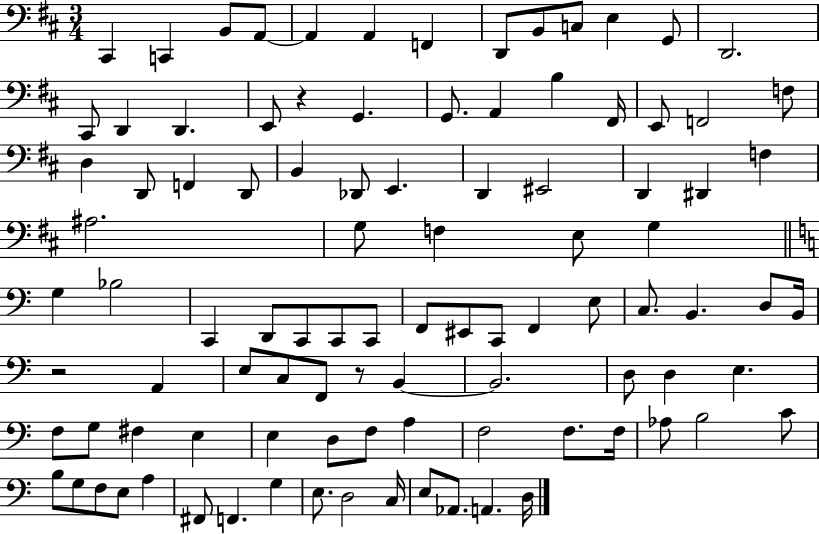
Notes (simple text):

C#2/q C2/q B2/e A2/e A2/q A2/q F2/q D2/e B2/e C3/e E3/q G2/e D2/h. C#2/e D2/q D2/q. E2/e R/q G2/q. G2/e. A2/q B3/q F#2/s E2/e F2/h F3/e D3/q D2/e F2/q D2/e B2/q Db2/e E2/q. D2/q E#2/h D2/q D#2/q F3/q A#3/h. G3/e F3/q E3/e G3/q G3/q Bb3/h C2/q D2/e C2/e C2/e C2/e F2/e E#2/e C2/e F2/q E3/e C3/e. B2/q. D3/e B2/s R/h A2/q E3/e C3/e F2/e R/e B2/q B2/h. D3/e D3/q E3/q. F3/e G3/e F#3/q E3/q E3/q D3/e F3/e A3/q F3/h F3/e. F3/s Ab3/e B3/h C4/e B3/e G3/e F3/e E3/e A3/q F#2/e F2/q. G3/q E3/e. D3/h C3/s E3/e Ab2/e. A2/q. D3/s